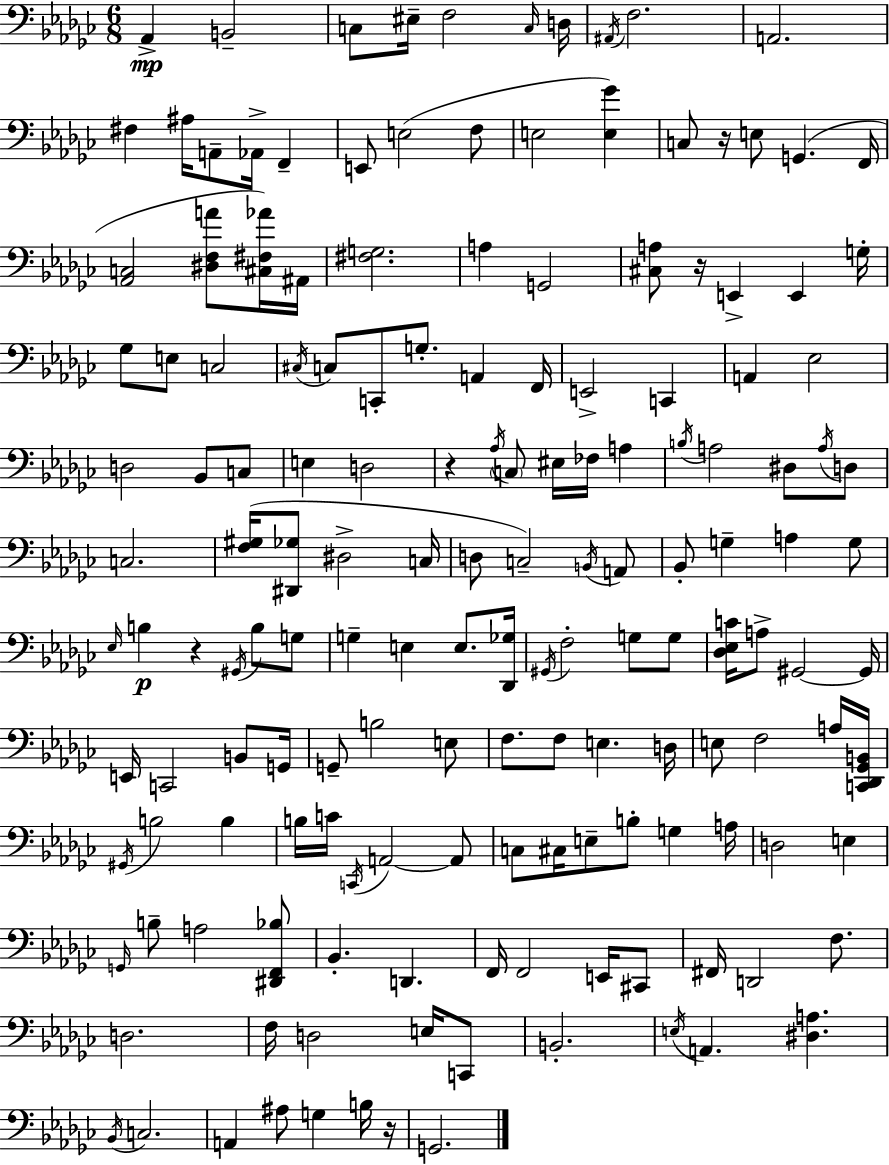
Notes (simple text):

Ab2/q B2/h C3/e E#3/s F3/h {C3/s} D3/s {A#2/s} F3/h. A2/h. F#3/q A#3/s A2/e Ab2/s F2/q E2/e E3/h F3/e E3/h [E3,Gb4]/q C3/e R/s E3/e G2/q. F2/s [Ab2,C3]/h [D#3,F3,A4]/e [C#3,F#3,Ab4]/s A#2/s [F#3,G3]/h. A3/q G2/h [C#3,A3]/e R/s E2/q E2/q G3/s Gb3/e E3/e C3/h {C#3/s} C3/e C2/e G3/e. A2/q F2/s E2/h C2/q A2/q Eb3/h D3/h Bb2/e C3/e E3/q D3/h R/q {Ab3/s} C3/e E#3/s Fb3/s A3/q {B3/s} A3/h D#3/e {A3/s} D3/e C3/h. [F3,G#3]/s [D#2,Gb3]/e D#3/h C3/s D3/e C3/h {B2/s} A2/e Bb2/e G3/q A3/q G3/e {Eb3/s} B3/q R/q {G#2/s} B3/e G3/e G3/q E3/q E3/e. [Db2,Gb3]/s {G#2/s} F3/h G3/e G3/e [Db3,Eb3,C4]/s A3/e G#2/h G#2/s E2/s C2/h B2/e G2/s G2/e B3/h E3/e F3/e. F3/e E3/q. D3/s E3/e F3/h A3/s [C2,Db2,Gb2,B2]/s {G#2/s} B3/h B3/q B3/s C4/s {C2/s} A2/h A2/e C3/e C#3/s E3/e B3/e G3/q A3/s D3/h E3/q {G2/s} B3/e A3/h [D#2,F2,Bb3]/e Bb2/q. D2/q. F2/s F2/h E2/s C#2/e F#2/s D2/h F3/e. D3/h. F3/s D3/h E3/s C2/e B2/h. {E3/s} A2/q. [D#3,A3]/q. {Bb2/s} C3/h. A2/q A#3/e G3/q B3/s R/s G2/h.